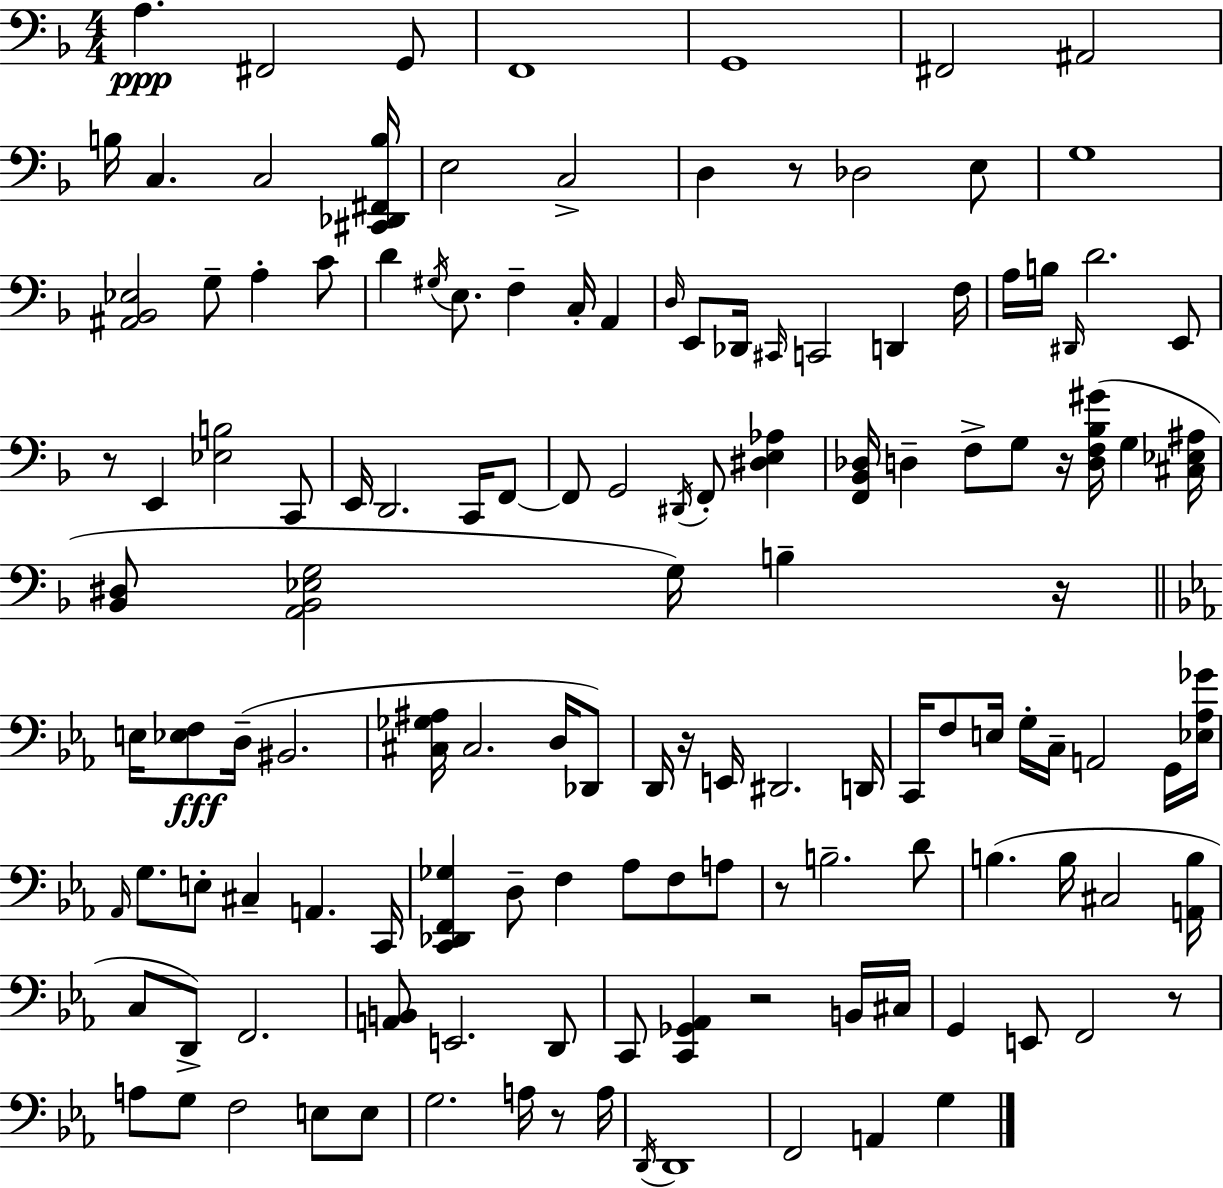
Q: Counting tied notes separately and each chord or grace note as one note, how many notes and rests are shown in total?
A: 135